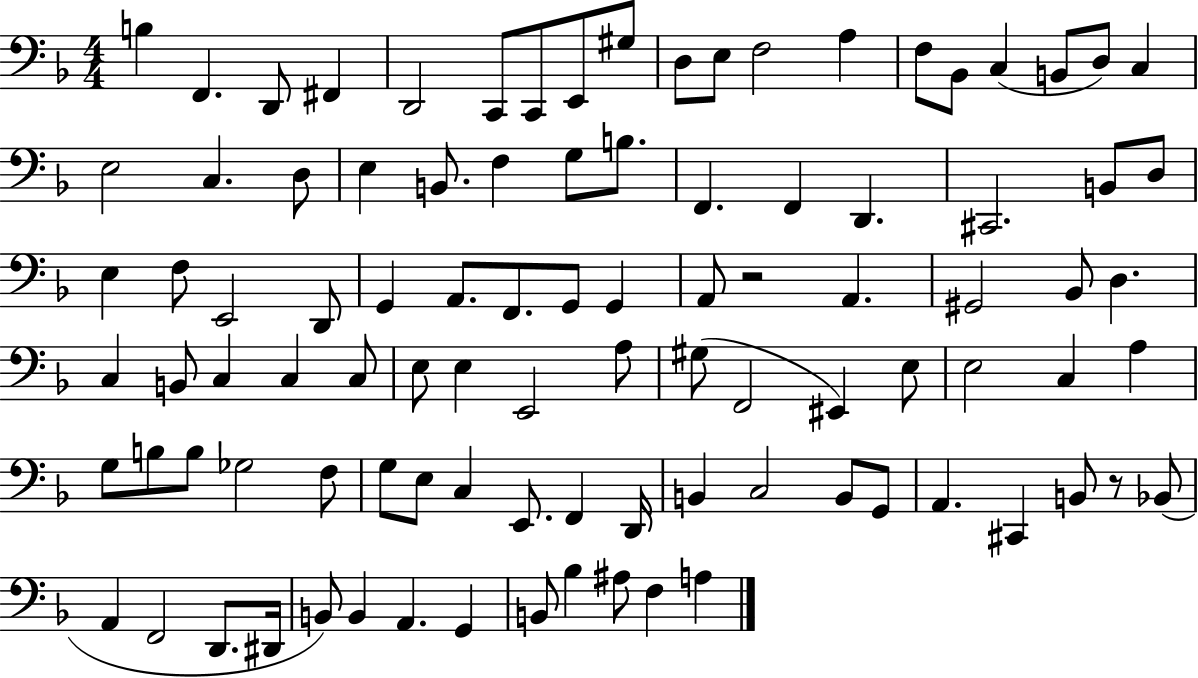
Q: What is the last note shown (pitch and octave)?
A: A3